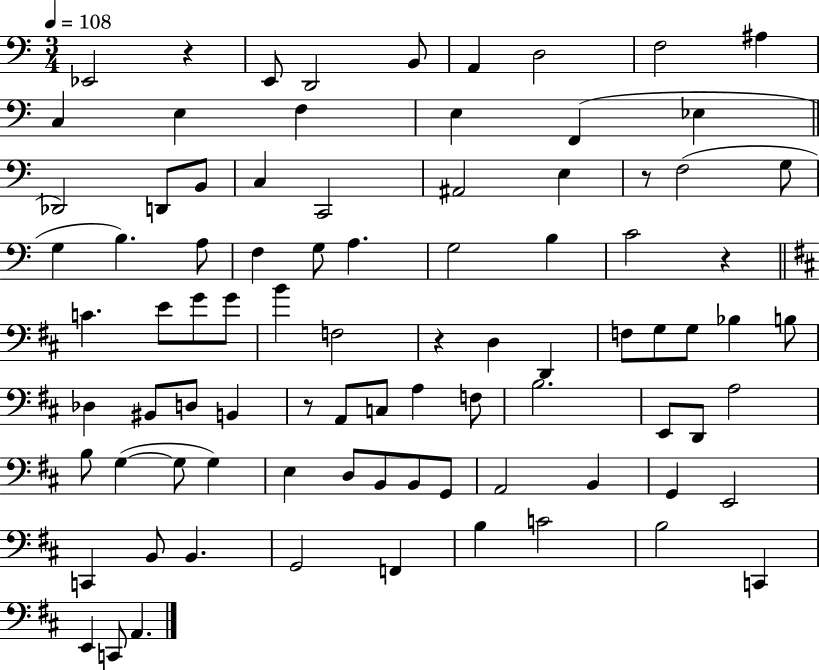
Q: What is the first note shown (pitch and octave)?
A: Eb2